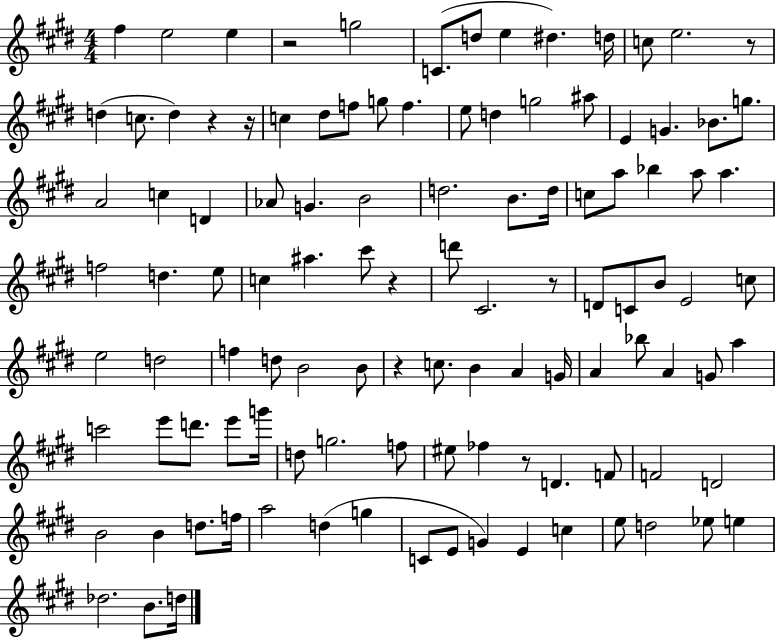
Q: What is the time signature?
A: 4/4